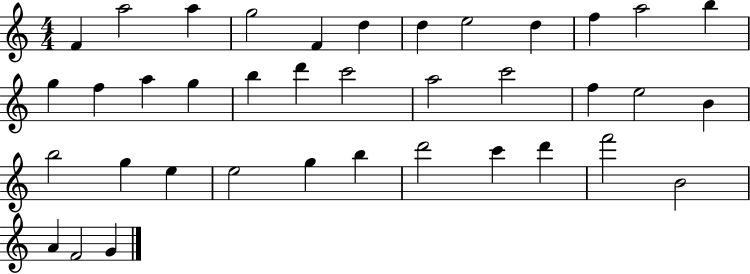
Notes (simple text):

F4/q A5/h A5/q G5/h F4/q D5/q D5/q E5/h D5/q F5/q A5/h B5/q G5/q F5/q A5/q G5/q B5/q D6/q C6/h A5/h C6/h F5/q E5/h B4/q B5/h G5/q E5/q E5/h G5/q B5/q D6/h C6/q D6/q F6/h B4/h A4/q F4/h G4/q